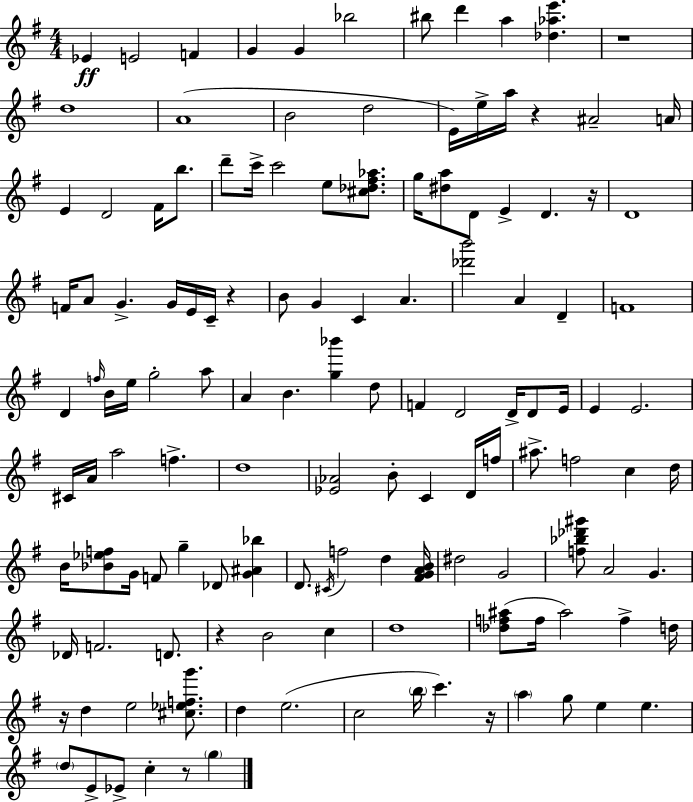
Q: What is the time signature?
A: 4/4